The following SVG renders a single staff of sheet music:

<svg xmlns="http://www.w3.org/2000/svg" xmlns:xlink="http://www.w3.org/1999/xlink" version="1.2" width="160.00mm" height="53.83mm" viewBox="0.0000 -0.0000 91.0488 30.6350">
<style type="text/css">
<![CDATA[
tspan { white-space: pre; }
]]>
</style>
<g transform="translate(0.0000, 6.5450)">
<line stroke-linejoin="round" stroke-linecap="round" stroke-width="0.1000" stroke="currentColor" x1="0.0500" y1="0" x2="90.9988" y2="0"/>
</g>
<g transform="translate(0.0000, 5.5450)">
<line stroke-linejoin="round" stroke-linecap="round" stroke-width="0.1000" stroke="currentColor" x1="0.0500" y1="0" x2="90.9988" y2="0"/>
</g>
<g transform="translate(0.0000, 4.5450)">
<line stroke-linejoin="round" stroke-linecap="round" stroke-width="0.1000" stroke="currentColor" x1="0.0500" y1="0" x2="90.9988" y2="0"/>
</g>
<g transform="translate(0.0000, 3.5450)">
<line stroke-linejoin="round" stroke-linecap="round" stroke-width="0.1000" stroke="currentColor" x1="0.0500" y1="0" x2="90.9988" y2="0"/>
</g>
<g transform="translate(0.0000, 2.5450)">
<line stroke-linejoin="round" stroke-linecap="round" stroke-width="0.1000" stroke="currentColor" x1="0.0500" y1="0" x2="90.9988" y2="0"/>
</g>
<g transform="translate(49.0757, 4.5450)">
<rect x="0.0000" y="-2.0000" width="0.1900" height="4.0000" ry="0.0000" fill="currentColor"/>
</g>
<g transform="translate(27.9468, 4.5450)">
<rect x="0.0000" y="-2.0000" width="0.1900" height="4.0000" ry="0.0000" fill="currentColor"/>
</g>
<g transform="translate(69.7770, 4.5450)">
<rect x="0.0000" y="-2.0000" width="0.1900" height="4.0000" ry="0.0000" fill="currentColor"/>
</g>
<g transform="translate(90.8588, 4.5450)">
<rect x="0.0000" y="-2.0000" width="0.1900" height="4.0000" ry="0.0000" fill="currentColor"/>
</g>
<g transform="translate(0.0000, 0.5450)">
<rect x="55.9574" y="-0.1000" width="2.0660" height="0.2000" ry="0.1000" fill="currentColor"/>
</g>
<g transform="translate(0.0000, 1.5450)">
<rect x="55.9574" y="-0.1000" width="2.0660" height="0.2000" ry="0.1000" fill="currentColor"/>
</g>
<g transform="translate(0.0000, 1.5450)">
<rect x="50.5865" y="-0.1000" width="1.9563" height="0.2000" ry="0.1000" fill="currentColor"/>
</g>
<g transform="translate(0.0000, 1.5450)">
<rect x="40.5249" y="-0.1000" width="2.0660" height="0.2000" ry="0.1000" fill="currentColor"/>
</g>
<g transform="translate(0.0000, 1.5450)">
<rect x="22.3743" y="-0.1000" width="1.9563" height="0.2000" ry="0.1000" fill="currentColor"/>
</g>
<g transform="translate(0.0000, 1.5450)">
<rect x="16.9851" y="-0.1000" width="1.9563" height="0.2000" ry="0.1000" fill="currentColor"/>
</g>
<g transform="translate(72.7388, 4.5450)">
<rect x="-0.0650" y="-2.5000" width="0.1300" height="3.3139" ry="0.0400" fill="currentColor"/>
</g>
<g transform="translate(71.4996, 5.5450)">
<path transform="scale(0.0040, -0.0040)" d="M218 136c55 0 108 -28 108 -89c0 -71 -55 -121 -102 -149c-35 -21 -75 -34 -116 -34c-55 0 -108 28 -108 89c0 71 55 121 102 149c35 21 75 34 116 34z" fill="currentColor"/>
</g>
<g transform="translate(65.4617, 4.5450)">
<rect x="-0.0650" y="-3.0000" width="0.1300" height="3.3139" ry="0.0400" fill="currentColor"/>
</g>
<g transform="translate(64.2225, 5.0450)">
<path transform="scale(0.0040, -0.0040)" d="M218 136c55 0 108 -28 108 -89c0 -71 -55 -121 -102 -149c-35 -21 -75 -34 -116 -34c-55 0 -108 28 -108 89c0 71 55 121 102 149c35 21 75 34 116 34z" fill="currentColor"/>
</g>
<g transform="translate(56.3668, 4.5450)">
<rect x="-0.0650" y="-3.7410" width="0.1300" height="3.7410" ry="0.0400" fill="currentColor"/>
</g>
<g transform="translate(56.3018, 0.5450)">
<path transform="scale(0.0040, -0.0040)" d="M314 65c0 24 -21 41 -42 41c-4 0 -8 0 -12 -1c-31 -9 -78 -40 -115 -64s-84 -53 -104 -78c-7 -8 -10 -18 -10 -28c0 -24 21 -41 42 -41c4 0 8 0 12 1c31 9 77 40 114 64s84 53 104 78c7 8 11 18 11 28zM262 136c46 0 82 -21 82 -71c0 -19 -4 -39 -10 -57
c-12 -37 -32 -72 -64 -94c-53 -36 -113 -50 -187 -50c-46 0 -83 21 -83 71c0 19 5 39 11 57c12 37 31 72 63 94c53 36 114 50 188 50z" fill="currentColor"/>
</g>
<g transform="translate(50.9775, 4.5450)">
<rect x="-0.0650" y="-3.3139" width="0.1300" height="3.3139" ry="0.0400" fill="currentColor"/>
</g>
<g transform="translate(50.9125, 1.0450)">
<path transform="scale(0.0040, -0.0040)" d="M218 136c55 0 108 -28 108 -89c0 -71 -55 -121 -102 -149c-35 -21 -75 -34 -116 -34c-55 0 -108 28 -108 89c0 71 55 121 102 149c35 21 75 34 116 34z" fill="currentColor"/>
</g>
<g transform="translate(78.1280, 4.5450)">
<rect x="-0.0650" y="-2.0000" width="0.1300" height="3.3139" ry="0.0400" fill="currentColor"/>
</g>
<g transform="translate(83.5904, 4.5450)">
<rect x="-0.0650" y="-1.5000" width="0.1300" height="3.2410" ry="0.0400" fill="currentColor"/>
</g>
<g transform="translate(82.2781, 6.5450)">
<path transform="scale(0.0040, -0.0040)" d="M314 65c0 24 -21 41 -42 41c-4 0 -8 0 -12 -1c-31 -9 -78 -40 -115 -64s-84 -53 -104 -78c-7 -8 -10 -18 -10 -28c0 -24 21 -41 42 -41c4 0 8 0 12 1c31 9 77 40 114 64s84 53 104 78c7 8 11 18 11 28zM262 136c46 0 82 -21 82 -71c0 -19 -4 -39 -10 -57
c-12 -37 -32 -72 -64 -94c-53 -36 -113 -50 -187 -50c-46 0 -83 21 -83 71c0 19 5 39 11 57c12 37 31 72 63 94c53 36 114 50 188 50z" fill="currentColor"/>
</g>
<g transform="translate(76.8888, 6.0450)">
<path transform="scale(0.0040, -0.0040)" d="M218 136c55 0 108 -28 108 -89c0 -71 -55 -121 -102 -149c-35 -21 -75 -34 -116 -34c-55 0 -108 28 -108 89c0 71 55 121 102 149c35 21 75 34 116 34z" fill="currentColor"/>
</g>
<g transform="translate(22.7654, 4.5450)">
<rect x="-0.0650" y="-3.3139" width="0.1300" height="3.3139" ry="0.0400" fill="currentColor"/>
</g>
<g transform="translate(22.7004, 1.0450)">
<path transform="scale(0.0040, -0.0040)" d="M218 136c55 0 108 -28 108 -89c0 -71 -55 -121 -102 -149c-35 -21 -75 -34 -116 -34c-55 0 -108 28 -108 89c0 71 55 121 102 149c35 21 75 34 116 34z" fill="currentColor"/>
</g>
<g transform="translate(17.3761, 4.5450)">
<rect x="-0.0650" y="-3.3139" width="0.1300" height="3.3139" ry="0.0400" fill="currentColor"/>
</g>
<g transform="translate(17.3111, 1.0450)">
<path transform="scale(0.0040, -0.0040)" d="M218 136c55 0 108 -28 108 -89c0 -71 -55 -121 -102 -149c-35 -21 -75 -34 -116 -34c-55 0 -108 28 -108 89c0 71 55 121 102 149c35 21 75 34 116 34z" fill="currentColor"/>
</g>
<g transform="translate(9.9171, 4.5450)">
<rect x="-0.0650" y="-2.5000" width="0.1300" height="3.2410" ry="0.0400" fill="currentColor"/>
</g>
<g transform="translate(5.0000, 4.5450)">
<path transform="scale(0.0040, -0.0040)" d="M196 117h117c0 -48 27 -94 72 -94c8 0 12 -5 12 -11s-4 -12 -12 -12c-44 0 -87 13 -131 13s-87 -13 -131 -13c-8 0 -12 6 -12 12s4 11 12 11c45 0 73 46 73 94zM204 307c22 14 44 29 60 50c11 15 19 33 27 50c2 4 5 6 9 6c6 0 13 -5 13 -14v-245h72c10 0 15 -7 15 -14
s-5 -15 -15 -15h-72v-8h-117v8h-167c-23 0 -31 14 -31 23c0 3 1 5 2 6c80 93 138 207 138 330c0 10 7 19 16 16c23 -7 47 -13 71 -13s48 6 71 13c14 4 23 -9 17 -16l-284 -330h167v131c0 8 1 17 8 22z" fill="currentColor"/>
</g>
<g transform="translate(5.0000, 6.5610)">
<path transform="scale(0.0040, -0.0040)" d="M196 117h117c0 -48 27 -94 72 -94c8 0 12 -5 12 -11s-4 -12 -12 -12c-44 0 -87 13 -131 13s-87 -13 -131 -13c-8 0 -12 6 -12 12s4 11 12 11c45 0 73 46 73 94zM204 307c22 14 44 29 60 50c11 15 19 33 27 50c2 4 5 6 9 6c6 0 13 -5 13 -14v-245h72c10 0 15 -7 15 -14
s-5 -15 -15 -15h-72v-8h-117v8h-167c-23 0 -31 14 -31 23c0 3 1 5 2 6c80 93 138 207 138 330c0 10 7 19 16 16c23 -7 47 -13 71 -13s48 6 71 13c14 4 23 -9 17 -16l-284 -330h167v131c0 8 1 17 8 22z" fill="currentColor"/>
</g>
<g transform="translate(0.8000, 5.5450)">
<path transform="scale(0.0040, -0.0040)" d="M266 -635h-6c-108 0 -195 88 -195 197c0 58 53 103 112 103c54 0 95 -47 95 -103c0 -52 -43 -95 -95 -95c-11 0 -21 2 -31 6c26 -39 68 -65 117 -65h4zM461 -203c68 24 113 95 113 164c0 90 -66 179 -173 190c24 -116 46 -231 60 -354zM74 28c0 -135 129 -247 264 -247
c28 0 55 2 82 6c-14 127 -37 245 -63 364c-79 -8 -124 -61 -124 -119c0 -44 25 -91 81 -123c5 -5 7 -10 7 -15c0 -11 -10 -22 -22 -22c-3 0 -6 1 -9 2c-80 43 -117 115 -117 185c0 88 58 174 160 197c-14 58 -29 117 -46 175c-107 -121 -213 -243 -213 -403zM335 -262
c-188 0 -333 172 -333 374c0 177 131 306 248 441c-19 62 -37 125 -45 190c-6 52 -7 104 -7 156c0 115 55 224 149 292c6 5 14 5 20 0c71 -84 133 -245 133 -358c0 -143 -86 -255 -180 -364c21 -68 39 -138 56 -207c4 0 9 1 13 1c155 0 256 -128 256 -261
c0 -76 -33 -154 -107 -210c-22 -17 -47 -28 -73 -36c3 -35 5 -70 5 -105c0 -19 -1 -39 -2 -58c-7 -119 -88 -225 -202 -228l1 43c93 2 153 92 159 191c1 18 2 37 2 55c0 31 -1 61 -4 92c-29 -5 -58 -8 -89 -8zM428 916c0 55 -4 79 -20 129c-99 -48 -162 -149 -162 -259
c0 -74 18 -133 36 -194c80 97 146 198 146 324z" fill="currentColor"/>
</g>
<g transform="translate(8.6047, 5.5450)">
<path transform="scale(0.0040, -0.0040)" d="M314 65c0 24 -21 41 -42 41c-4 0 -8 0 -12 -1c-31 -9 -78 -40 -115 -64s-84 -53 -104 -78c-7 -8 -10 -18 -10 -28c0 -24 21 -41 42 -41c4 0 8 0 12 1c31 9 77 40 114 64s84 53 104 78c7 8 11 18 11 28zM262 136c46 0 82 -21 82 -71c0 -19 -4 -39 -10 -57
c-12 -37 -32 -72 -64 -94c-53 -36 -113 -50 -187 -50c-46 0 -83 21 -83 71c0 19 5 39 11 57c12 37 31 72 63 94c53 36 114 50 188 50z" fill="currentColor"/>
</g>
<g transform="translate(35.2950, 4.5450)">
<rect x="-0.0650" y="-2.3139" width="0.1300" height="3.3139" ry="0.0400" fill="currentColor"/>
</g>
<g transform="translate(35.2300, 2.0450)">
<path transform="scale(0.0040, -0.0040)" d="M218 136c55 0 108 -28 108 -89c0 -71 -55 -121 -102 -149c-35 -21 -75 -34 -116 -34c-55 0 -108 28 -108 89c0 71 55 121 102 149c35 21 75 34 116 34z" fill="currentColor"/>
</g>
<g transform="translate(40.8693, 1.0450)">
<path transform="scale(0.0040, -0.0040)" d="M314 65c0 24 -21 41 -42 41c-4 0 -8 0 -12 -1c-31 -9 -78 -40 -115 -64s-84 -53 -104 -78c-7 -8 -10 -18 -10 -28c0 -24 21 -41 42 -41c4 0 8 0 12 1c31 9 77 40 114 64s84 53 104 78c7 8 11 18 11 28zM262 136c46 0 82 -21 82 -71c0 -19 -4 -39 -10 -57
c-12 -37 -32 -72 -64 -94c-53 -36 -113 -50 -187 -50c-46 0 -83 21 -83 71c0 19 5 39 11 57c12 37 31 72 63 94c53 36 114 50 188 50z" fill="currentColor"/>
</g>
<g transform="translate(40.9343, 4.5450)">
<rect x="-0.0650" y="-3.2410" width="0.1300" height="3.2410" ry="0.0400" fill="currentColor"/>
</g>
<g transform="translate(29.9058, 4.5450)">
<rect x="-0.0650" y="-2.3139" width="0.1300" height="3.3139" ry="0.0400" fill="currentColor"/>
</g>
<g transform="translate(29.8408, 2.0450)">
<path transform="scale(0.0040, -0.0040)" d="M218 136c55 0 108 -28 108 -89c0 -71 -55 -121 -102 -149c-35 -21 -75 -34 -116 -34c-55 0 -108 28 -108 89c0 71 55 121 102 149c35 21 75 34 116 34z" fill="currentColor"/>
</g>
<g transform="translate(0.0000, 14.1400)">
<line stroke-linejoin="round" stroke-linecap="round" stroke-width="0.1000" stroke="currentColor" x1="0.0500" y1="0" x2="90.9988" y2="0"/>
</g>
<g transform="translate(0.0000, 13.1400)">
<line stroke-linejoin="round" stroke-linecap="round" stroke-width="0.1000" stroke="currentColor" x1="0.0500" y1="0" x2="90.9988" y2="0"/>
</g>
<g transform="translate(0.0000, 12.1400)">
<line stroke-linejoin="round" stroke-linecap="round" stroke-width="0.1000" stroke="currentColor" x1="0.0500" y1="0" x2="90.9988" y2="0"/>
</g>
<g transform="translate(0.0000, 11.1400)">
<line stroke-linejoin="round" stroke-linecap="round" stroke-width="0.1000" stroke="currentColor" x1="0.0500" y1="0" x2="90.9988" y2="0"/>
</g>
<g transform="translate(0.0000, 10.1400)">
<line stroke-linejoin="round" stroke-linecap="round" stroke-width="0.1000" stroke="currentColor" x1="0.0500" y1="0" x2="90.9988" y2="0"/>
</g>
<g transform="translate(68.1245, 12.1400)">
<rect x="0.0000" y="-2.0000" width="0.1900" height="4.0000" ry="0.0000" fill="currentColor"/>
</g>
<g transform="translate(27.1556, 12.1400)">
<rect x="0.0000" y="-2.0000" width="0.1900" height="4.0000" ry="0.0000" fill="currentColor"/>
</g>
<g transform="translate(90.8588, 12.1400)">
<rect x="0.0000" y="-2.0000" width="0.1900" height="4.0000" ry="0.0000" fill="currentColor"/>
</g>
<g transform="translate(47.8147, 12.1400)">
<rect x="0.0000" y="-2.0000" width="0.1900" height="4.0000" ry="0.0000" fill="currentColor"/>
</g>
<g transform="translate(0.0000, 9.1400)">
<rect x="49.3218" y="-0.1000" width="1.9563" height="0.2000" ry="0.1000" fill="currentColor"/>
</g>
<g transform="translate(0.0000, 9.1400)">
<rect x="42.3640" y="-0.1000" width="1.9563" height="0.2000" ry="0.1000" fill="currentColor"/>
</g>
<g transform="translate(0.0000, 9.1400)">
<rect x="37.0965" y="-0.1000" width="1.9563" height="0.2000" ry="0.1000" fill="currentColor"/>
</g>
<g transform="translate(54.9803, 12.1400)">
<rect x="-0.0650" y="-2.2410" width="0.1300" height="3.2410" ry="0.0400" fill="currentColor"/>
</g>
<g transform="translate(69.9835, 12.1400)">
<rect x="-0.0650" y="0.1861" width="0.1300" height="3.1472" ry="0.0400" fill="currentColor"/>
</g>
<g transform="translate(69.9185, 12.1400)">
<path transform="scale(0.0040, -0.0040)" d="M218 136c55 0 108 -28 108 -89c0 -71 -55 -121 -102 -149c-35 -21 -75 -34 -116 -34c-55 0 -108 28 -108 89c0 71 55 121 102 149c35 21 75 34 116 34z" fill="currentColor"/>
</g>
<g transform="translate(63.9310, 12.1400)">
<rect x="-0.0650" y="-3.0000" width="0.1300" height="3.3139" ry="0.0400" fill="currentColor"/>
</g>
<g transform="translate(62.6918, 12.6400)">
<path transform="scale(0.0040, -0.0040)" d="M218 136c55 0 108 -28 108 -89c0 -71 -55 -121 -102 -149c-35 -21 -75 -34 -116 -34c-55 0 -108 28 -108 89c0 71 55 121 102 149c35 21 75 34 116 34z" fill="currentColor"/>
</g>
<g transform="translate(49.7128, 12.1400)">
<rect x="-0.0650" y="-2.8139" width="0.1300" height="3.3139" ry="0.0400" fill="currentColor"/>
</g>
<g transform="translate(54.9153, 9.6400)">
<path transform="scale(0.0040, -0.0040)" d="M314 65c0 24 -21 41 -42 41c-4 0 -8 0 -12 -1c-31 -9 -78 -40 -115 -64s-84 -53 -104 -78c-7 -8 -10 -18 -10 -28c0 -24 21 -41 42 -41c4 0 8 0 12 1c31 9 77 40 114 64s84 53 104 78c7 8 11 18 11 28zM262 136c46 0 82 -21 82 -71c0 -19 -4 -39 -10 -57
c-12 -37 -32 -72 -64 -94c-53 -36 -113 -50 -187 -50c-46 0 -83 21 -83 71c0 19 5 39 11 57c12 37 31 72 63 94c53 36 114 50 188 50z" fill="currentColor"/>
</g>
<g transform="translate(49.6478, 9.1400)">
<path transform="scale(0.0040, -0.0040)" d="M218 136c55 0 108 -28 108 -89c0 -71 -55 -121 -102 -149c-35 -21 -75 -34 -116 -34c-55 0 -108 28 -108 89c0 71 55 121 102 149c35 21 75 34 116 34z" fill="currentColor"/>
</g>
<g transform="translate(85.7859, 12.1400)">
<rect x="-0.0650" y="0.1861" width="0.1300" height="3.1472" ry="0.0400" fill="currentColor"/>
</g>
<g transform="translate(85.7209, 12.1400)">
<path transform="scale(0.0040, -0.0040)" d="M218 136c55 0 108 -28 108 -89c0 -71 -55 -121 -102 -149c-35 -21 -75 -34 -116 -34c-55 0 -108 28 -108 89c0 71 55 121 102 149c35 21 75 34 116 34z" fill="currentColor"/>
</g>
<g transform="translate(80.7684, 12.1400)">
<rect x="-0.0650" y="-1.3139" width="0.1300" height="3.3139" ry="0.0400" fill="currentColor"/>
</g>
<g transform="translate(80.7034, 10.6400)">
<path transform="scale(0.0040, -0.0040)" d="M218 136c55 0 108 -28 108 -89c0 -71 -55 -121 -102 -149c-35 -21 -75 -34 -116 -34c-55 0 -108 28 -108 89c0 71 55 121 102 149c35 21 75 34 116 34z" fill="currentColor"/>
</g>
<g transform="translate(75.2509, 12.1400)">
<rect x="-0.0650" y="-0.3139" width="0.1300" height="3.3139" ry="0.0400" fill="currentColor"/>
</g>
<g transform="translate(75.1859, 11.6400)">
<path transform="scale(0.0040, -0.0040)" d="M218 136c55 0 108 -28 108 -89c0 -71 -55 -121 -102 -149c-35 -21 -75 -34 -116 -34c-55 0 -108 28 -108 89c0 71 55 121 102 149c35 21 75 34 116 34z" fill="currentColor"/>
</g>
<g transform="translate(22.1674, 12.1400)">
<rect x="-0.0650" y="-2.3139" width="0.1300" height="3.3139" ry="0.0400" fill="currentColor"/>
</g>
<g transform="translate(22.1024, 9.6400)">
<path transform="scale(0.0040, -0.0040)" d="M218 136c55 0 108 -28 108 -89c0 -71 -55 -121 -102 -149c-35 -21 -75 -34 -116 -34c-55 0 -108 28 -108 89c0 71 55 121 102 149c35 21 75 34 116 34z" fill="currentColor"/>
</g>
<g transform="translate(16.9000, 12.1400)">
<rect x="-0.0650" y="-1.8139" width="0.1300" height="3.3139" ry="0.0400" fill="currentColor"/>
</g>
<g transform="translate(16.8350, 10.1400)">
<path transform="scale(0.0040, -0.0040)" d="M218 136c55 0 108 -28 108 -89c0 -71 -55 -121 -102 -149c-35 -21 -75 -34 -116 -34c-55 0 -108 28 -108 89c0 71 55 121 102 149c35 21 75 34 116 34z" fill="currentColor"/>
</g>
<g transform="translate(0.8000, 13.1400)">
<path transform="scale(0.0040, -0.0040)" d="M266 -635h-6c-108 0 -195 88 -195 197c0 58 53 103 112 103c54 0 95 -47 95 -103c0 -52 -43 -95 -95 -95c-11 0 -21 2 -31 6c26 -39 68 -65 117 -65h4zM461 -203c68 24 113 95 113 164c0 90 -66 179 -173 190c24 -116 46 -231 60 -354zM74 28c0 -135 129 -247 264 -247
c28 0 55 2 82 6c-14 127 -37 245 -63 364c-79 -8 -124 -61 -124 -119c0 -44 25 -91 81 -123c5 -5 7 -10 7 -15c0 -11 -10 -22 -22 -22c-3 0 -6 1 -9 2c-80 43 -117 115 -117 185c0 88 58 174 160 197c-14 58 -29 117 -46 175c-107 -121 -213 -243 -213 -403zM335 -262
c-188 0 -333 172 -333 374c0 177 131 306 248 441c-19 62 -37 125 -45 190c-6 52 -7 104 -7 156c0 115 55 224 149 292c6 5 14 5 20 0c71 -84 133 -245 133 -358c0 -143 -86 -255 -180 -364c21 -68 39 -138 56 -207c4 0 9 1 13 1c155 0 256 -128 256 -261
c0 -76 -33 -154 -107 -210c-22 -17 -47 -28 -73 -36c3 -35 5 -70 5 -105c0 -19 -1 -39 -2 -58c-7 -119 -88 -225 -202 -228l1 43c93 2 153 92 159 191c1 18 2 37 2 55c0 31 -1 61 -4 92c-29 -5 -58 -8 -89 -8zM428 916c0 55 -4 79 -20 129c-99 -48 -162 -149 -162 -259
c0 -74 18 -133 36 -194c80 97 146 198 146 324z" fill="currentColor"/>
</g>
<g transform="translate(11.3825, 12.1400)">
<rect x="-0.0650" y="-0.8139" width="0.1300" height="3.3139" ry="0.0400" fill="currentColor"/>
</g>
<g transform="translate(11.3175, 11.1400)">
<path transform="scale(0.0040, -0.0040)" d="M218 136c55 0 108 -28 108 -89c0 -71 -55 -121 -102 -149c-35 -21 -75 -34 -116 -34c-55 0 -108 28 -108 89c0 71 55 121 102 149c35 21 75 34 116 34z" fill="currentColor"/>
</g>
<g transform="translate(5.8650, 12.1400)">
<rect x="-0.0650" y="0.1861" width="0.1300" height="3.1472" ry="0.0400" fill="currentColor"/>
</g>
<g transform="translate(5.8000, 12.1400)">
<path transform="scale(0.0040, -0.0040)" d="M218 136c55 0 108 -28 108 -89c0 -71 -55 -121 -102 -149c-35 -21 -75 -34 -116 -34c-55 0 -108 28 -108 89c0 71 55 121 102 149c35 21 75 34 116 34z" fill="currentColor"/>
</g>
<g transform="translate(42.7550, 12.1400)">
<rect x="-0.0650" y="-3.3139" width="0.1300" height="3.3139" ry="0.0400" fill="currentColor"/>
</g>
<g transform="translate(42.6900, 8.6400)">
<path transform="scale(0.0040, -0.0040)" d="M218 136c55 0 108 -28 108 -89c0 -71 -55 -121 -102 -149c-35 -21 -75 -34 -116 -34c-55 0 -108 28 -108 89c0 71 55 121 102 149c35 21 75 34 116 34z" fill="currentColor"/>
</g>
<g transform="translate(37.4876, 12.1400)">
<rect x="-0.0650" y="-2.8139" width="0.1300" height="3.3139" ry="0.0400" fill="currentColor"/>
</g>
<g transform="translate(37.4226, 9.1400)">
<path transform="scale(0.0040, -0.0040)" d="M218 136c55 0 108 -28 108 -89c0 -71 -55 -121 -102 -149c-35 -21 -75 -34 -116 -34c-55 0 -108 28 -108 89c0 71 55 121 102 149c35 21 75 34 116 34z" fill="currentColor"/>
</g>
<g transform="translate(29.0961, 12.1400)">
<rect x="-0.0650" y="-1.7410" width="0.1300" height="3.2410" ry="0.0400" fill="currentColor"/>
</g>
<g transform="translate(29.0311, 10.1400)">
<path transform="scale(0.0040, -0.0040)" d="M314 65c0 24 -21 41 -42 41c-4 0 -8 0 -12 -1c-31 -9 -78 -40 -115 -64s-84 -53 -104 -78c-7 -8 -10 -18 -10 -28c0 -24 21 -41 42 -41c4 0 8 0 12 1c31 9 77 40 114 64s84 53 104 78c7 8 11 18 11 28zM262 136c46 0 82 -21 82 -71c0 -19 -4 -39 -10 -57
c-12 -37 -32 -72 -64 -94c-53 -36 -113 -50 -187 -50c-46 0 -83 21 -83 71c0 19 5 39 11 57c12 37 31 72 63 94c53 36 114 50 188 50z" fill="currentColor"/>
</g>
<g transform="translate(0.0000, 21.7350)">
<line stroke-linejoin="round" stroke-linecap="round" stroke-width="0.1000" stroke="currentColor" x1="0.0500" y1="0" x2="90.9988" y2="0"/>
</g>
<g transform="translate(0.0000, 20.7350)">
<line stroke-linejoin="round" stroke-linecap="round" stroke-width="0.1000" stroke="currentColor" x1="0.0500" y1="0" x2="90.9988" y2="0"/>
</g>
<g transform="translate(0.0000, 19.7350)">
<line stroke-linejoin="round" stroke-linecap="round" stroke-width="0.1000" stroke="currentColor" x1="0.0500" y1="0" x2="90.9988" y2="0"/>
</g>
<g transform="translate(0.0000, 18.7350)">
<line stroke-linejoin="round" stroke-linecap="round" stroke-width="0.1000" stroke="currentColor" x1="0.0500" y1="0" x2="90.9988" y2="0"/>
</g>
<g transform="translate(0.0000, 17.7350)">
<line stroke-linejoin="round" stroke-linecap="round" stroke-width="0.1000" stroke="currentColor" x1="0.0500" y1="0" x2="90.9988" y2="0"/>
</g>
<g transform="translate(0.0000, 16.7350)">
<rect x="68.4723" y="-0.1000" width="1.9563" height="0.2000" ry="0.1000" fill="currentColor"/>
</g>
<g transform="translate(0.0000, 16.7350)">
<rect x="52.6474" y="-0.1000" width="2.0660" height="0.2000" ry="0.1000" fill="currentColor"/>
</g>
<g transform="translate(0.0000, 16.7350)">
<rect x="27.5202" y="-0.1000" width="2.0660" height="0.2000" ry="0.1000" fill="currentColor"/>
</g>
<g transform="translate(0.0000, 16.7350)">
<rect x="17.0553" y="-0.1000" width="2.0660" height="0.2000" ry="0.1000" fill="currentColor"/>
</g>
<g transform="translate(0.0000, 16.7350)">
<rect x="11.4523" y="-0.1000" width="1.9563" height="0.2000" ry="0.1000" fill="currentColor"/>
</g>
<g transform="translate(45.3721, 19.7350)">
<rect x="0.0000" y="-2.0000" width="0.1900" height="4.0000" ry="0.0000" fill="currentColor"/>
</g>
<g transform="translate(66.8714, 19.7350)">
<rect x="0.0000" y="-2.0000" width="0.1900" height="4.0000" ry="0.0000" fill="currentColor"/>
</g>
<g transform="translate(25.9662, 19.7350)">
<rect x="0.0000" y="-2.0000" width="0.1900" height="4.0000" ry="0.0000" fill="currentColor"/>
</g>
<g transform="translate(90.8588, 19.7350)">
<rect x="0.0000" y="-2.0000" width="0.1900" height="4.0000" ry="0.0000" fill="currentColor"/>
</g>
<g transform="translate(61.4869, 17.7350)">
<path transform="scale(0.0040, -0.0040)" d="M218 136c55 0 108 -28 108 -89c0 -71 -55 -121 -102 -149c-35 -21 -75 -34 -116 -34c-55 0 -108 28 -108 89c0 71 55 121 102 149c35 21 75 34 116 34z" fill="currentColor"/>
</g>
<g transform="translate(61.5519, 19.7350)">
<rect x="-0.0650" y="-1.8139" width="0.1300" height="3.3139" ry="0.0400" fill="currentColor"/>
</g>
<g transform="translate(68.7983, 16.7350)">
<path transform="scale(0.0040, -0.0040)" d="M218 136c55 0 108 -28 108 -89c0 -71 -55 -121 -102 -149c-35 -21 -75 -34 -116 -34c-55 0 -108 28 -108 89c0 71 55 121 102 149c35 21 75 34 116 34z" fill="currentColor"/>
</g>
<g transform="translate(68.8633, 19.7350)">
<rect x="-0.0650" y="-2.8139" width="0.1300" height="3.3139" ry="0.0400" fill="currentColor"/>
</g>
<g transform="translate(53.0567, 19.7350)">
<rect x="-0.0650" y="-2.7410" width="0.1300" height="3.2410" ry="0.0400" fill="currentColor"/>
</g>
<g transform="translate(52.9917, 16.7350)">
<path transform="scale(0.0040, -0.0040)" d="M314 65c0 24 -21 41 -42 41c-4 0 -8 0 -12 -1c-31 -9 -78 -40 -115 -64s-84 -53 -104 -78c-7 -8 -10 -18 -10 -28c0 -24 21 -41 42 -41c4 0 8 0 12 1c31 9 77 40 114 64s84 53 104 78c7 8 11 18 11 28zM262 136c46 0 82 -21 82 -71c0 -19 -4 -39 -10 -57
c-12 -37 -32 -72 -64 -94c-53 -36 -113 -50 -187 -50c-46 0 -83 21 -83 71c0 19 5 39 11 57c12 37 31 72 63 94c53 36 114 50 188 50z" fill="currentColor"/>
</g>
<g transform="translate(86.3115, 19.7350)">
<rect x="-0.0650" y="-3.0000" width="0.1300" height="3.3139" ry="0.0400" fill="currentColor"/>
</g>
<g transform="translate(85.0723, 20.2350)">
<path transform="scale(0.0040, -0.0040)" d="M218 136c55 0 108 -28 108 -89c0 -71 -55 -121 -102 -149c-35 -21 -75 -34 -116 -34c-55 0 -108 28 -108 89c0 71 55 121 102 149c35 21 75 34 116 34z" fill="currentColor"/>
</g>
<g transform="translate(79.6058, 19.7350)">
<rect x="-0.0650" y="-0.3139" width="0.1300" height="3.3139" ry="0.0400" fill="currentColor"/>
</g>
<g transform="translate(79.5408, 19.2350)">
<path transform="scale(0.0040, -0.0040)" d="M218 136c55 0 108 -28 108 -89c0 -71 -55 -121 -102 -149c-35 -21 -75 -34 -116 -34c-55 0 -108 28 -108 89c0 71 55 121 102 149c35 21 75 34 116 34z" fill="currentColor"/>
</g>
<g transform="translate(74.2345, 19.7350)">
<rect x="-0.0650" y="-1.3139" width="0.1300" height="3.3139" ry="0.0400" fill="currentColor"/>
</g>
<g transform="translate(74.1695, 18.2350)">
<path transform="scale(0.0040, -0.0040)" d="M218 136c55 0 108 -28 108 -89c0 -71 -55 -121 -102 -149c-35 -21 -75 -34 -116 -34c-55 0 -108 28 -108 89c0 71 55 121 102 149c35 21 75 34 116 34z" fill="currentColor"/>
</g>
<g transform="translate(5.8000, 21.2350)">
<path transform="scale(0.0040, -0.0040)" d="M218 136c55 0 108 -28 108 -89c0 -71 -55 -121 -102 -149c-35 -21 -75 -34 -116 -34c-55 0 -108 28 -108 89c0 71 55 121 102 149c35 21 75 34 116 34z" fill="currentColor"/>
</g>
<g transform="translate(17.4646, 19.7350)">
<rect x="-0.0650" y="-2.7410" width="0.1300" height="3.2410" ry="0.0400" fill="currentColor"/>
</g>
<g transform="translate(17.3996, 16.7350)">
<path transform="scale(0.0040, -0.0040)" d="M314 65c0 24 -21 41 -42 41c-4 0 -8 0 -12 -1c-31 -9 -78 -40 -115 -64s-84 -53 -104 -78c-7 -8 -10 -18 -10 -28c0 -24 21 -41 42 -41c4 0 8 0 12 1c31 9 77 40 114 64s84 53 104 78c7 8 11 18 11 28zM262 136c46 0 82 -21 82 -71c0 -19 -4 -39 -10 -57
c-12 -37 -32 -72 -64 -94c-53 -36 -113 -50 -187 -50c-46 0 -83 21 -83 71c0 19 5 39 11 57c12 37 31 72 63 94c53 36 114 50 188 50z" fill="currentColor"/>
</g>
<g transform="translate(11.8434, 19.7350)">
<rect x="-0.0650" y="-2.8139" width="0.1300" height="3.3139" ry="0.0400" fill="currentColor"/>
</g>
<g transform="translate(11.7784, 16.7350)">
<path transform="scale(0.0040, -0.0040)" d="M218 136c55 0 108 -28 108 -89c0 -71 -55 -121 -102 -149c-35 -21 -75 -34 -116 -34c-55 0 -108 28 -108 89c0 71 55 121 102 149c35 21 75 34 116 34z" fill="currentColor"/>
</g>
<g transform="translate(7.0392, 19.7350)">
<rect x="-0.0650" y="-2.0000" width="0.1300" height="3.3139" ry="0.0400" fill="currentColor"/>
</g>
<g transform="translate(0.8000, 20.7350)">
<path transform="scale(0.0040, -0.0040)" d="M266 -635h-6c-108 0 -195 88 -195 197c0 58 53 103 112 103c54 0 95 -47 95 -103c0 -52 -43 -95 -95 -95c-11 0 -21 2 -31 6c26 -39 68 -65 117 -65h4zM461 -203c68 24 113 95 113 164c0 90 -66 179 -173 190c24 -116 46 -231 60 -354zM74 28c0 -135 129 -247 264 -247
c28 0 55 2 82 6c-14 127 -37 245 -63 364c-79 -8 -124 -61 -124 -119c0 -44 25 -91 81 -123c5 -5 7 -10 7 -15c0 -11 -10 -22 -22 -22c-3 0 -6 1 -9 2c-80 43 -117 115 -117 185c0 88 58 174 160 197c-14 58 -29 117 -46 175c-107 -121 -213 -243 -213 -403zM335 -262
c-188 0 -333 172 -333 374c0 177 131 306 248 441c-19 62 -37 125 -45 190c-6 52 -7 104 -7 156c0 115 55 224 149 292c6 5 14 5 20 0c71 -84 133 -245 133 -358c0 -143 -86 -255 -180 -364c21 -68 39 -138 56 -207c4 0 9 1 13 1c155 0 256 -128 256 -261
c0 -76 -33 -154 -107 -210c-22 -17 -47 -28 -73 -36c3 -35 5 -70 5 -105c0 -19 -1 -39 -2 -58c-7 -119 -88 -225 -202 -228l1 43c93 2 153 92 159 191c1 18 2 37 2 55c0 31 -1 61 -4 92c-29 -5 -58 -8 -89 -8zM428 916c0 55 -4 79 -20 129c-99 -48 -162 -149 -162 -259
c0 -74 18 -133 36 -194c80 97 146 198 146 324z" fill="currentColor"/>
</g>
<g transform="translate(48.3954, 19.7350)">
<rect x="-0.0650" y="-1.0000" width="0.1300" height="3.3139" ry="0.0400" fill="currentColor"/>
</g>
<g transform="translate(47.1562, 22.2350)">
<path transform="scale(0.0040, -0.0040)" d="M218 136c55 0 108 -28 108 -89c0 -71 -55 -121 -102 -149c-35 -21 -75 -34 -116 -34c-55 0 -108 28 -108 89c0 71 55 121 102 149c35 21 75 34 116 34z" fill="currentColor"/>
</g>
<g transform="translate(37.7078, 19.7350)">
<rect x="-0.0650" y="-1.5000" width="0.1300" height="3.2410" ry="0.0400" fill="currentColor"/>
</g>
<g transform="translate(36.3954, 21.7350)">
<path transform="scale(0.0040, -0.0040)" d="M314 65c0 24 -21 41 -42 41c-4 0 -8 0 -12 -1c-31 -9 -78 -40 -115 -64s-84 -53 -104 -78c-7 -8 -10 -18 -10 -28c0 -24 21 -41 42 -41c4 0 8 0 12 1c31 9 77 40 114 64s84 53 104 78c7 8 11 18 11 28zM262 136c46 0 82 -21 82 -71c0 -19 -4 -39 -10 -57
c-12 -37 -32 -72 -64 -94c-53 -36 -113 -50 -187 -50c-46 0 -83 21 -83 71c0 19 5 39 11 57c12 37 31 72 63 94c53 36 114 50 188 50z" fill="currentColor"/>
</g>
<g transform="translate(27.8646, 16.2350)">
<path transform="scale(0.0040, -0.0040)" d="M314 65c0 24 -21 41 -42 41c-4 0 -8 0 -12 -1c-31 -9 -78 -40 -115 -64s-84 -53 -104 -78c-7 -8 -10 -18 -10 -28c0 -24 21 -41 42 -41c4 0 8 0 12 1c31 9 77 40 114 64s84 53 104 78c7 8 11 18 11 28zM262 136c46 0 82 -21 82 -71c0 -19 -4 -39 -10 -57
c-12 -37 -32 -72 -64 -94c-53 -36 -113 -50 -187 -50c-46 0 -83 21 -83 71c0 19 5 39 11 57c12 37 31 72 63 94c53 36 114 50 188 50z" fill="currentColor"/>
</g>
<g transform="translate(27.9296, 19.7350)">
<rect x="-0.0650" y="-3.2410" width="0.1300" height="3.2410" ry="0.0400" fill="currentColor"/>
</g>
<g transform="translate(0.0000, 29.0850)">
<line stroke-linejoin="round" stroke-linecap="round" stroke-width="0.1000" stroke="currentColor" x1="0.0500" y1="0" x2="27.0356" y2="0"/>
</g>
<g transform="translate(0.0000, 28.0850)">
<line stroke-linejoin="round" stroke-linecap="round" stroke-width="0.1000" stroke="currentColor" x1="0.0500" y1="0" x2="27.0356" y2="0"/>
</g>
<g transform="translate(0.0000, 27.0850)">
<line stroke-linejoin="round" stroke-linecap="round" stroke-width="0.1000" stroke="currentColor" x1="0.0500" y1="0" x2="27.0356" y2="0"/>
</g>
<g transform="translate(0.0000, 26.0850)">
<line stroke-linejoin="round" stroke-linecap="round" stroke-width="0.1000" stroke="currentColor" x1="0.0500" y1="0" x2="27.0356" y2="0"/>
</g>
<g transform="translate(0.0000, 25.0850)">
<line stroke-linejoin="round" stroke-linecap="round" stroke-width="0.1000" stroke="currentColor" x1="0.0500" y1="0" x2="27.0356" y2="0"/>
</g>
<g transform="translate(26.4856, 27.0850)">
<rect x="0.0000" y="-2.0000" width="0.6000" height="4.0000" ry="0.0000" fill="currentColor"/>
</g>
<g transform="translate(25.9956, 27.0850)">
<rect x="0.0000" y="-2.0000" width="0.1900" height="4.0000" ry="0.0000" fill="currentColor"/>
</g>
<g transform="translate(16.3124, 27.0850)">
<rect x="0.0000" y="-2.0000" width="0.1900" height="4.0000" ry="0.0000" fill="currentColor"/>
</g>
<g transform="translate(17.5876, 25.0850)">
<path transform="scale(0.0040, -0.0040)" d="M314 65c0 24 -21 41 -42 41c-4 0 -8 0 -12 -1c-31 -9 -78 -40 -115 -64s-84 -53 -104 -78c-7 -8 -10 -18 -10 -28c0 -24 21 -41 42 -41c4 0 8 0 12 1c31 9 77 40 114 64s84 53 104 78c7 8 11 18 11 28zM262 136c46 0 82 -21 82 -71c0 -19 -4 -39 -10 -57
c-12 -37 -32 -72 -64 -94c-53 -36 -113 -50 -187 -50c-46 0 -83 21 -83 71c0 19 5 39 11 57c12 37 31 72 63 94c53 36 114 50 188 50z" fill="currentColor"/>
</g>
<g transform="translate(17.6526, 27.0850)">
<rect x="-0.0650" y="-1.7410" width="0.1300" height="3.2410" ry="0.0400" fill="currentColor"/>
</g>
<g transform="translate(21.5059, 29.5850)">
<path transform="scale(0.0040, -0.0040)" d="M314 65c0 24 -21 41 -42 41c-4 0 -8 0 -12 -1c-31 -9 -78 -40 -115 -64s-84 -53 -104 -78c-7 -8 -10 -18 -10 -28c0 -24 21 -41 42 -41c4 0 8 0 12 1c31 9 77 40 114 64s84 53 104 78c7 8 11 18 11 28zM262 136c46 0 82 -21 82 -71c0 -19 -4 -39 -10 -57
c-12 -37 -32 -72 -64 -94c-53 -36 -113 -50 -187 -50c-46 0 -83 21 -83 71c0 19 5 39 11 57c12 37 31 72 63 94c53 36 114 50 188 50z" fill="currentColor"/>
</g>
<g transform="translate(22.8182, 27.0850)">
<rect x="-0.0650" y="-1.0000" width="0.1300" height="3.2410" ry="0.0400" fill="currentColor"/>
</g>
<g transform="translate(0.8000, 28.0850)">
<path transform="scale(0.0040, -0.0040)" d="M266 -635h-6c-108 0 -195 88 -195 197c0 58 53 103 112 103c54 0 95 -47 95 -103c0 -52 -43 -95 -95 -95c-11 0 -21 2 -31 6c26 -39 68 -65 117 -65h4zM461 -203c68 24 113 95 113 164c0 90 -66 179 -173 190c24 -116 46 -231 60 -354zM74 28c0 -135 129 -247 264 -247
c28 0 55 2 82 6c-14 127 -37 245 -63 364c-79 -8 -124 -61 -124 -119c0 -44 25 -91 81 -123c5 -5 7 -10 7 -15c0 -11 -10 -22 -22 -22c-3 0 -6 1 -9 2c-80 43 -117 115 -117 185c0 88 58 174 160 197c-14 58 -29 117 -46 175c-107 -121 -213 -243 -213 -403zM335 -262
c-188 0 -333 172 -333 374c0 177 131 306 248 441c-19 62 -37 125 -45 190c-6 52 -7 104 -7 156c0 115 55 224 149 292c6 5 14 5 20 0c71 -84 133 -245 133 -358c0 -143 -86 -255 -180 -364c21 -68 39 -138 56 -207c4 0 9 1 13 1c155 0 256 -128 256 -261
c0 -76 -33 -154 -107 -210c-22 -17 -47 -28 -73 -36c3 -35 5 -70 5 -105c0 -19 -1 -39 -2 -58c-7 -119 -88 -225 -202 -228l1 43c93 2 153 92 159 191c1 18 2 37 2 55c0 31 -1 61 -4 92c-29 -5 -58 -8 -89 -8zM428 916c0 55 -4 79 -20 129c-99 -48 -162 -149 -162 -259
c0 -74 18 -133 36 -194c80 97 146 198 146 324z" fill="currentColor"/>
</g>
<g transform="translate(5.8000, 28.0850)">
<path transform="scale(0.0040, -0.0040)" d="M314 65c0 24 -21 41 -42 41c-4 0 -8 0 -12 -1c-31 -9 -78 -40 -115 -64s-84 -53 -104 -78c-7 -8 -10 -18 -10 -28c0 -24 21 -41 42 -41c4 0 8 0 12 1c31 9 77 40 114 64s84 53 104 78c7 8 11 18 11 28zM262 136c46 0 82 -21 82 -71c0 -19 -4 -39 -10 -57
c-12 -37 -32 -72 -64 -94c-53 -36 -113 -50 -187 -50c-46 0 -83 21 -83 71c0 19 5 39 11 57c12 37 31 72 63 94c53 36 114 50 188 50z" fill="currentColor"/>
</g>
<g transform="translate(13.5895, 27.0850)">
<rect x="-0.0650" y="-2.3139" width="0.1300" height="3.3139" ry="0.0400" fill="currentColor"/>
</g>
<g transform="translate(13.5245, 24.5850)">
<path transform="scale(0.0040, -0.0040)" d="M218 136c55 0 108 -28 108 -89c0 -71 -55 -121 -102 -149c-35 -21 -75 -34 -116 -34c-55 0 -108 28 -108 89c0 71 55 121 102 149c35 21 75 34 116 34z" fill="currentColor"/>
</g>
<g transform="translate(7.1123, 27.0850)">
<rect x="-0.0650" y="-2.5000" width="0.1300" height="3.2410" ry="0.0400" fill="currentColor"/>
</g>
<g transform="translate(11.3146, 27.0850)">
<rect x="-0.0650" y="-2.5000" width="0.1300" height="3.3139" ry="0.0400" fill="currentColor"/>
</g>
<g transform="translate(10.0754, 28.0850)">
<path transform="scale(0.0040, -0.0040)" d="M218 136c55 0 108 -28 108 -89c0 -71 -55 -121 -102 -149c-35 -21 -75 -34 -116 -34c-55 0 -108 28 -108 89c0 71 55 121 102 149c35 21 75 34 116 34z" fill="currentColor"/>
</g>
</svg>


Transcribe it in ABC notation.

X:1
T:
M:4/4
L:1/8
K:C
G4 b2 b2 | g2 g2 b4 | b2 c'4 A2 | G2 F2 E4 |
B2 d2 f2 g2 | f4 a2 b2 | a2 g4 A2 | B2 c2 e2 B2 |
F2 a2 a4 | b4 E4 | D2 a4 f2 | a2 e2 c2 A2 |
G4 G2 g2 | f4 D4 |]